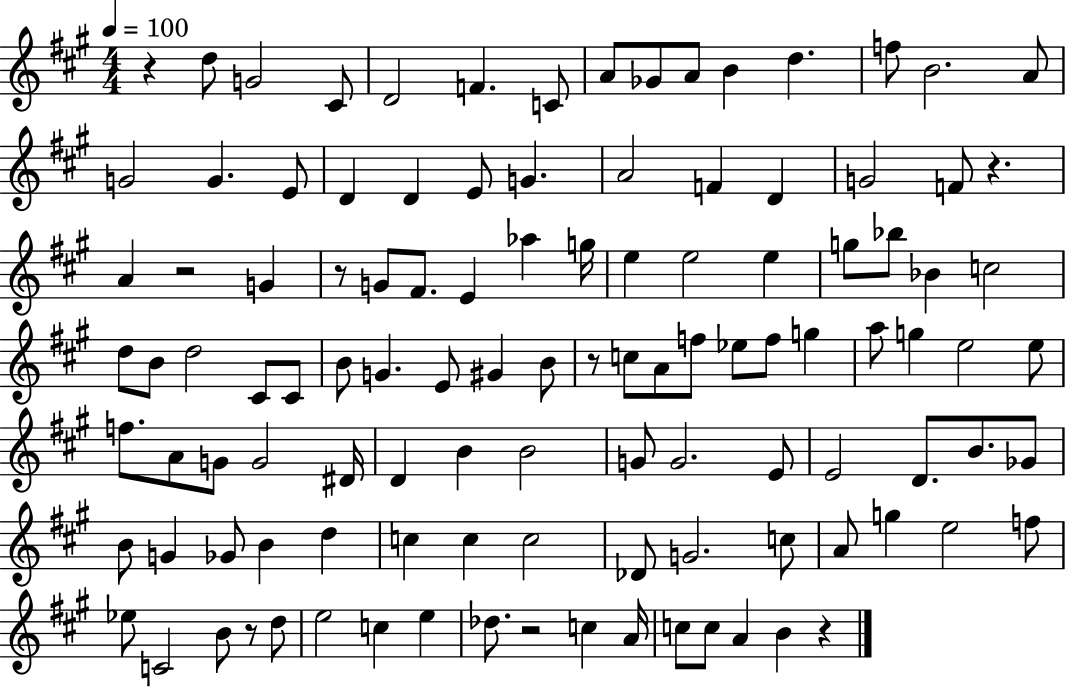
{
  \clef treble
  \numericTimeSignature
  \time 4/4
  \key a \major
  \tempo 4 = 100
  r4 d''8 g'2 cis'8 | d'2 f'4. c'8 | a'8 ges'8 a'8 b'4 d''4. | f''8 b'2. a'8 | \break g'2 g'4. e'8 | d'4 d'4 e'8 g'4. | a'2 f'4 d'4 | g'2 f'8 r4. | \break a'4 r2 g'4 | r8 g'8 fis'8. e'4 aes''4 g''16 | e''4 e''2 e''4 | g''8 bes''8 bes'4 c''2 | \break d''8 b'8 d''2 cis'8 cis'8 | b'8 g'4. e'8 gis'4 b'8 | r8 c''8 a'8 f''8 ees''8 f''8 g''4 | a''8 g''4 e''2 e''8 | \break f''8. a'8 g'8 g'2 dis'16 | d'4 b'4 b'2 | g'8 g'2. e'8 | e'2 d'8. b'8. ges'8 | \break b'8 g'4 ges'8 b'4 d''4 | c''4 c''4 c''2 | des'8 g'2. c''8 | a'8 g''4 e''2 f''8 | \break ees''8 c'2 b'8 r8 d''8 | e''2 c''4 e''4 | des''8. r2 c''4 a'16 | c''8 c''8 a'4 b'4 r4 | \break \bar "|."
}